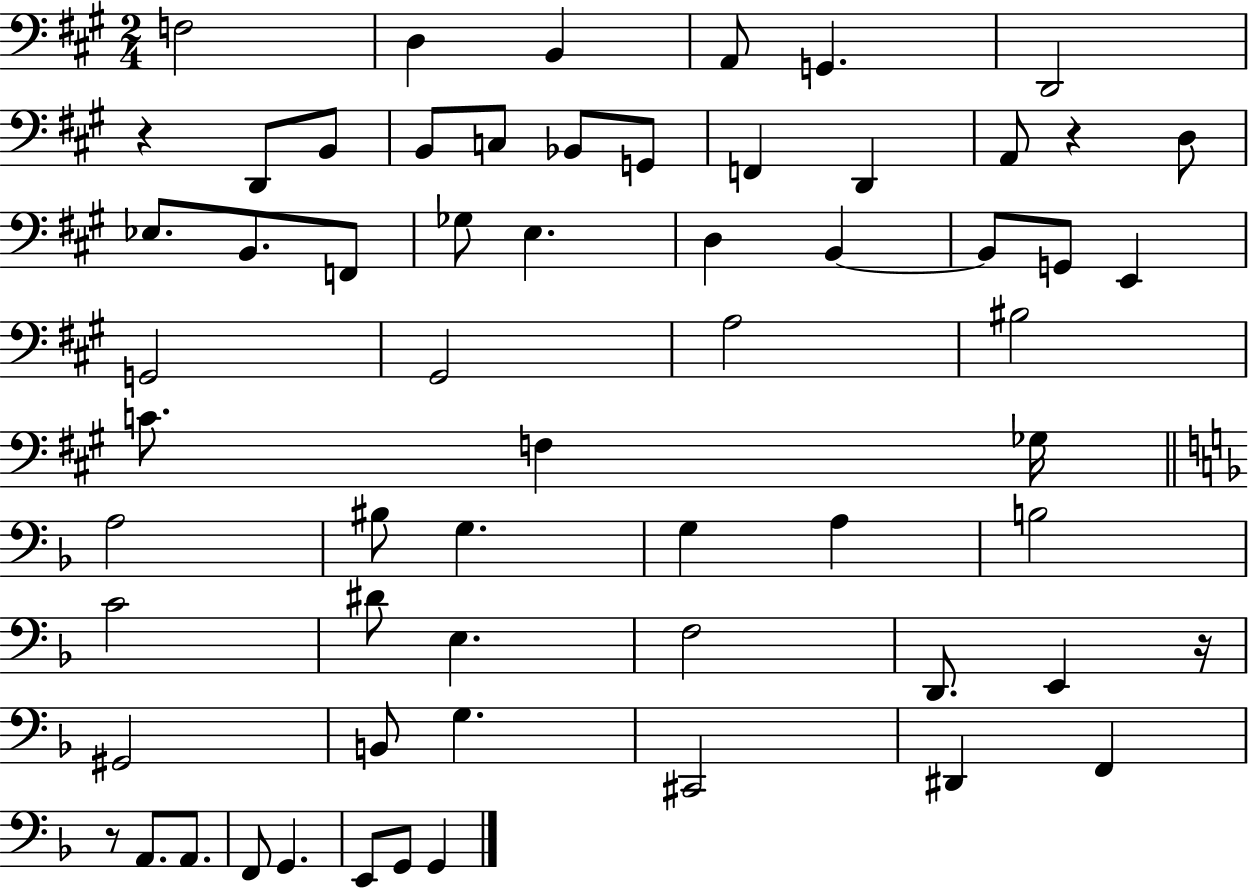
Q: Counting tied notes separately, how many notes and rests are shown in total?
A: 62